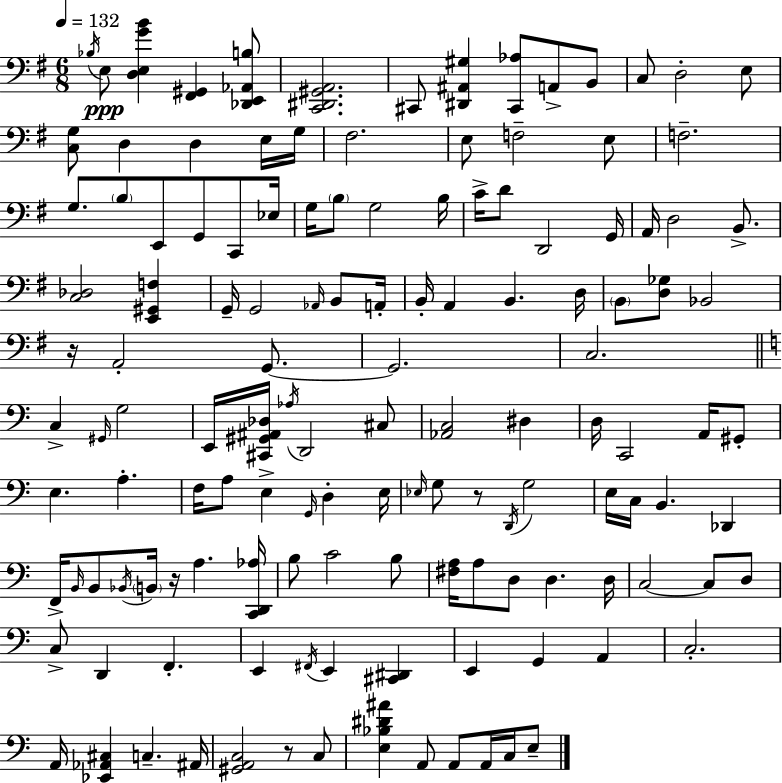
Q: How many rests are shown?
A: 4